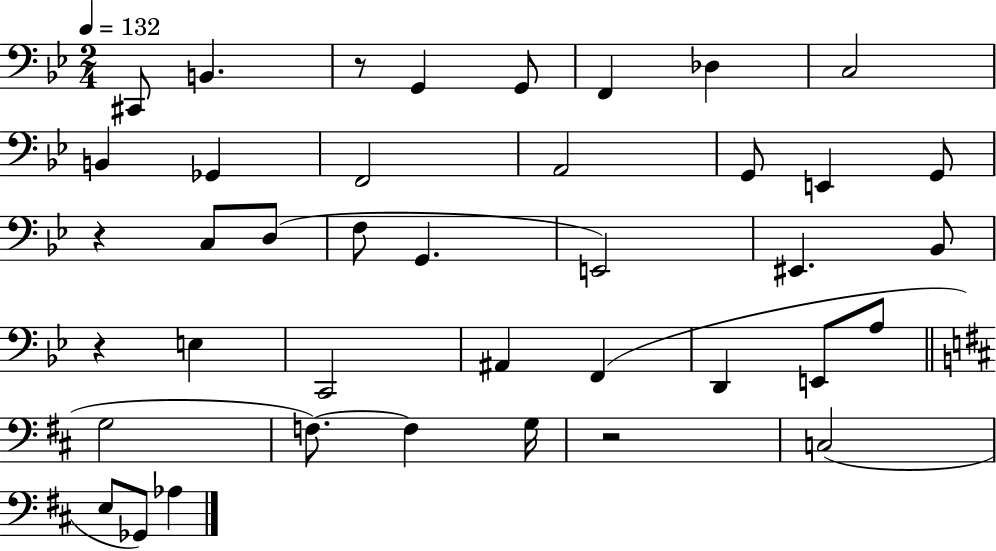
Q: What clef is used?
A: bass